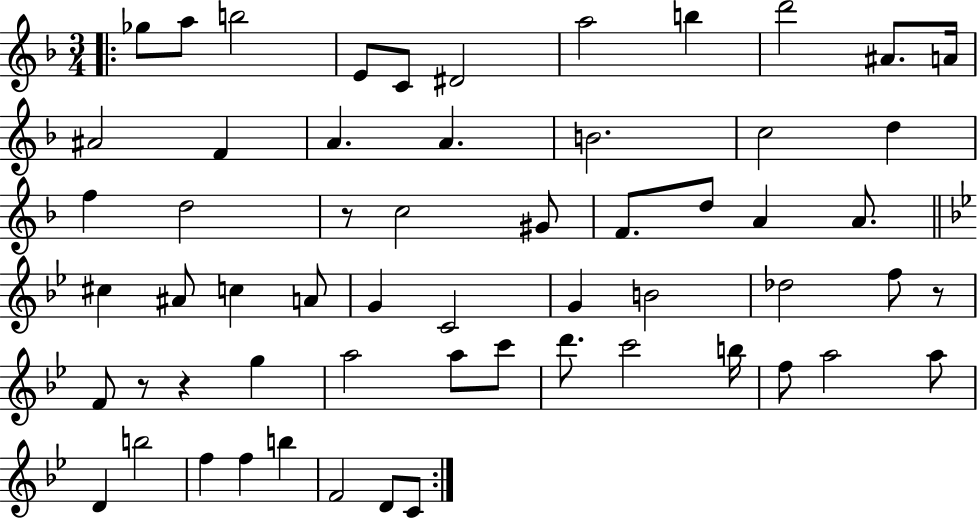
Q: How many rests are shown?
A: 4